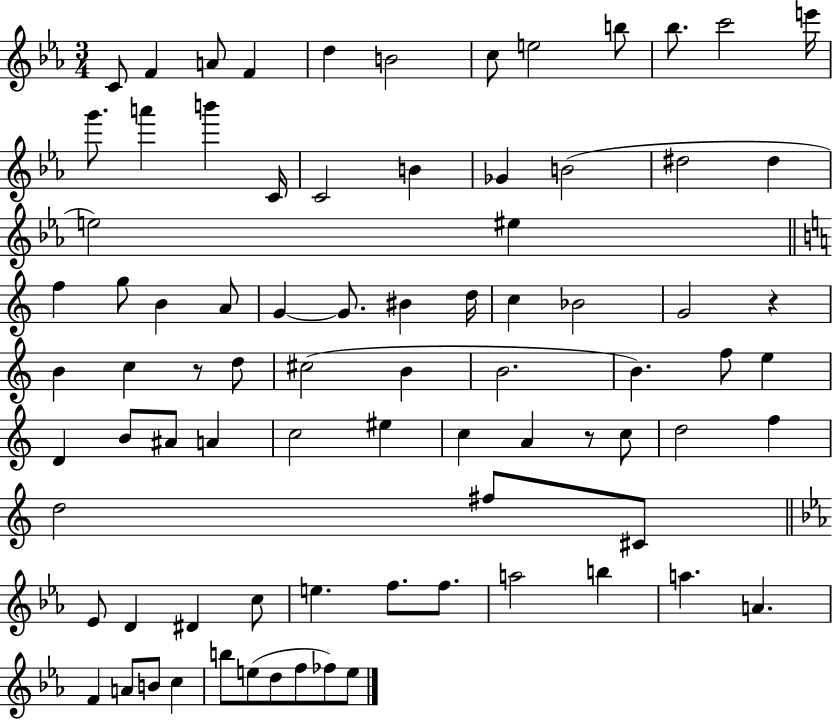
{
  \clef treble
  \numericTimeSignature
  \time 3/4
  \key ees \major
  c'8 f'4 a'8 f'4 | d''4 b'2 | c''8 e''2 b''8 | bes''8. c'''2 e'''16 | \break g'''8. a'''4 b'''4 c'16 | c'2 b'4 | ges'4 b'2( | dis''2 dis''4 | \break e''2) eis''4 | \bar "||" \break \key c \major f''4 g''8 b'4 a'8 | g'4~ g'8. bis'4 d''16 | c''4 bes'2 | g'2 r4 | \break b'4 c''4 r8 d''8 | cis''2( b'4 | b'2. | b'4.) f''8 e''4 | \break d'4 b'8 ais'8 a'4 | c''2 eis''4 | c''4 a'4 r8 c''8 | d''2 f''4 | \break d''2 fis''8 cis'8 | \bar "||" \break \key c \minor ees'8 d'4 dis'4 c''8 | e''4. f''8. f''8. | a''2 b''4 | a''4. a'4. | \break f'4 a'8 b'8 c''4 | b''8 e''8( d''8 f''8 fes''8) e''8 | \bar "|."
}